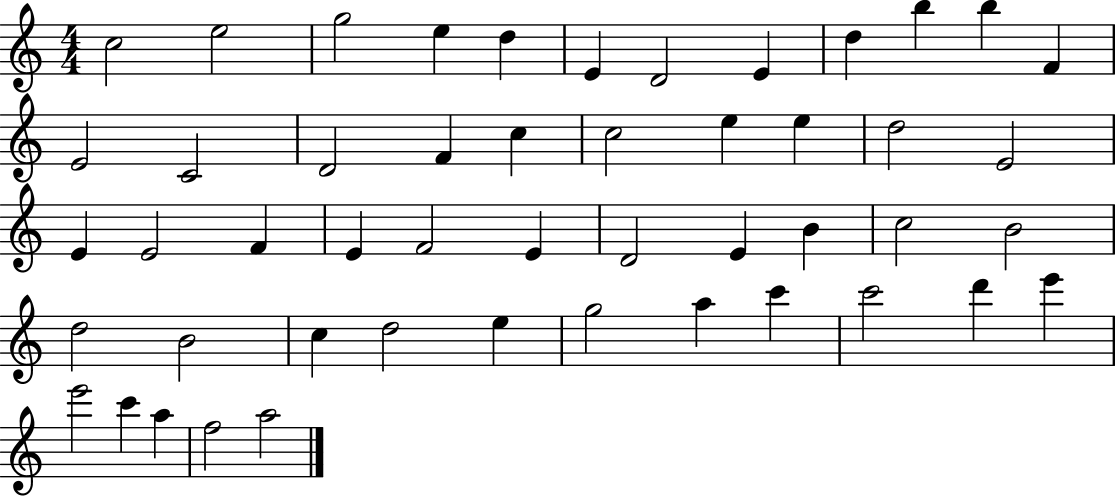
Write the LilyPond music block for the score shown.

{
  \clef treble
  \numericTimeSignature
  \time 4/4
  \key c \major
  c''2 e''2 | g''2 e''4 d''4 | e'4 d'2 e'4 | d''4 b''4 b''4 f'4 | \break e'2 c'2 | d'2 f'4 c''4 | c''2 e''4 e''4 | d''2 e'2 | \break e'4 e'2 f'4 | e'4 f'2 e'4 | d'2 e'4 b'4 | c''2 b'2 | \break d''2 b'2 | c''4 d''2 e''4 | g''2 a''4 c'''4 | c'''2 d'''4 e'''4 | \break e'''2 c'''4 a''4 | f''2 a''2 | \bar "|."
}